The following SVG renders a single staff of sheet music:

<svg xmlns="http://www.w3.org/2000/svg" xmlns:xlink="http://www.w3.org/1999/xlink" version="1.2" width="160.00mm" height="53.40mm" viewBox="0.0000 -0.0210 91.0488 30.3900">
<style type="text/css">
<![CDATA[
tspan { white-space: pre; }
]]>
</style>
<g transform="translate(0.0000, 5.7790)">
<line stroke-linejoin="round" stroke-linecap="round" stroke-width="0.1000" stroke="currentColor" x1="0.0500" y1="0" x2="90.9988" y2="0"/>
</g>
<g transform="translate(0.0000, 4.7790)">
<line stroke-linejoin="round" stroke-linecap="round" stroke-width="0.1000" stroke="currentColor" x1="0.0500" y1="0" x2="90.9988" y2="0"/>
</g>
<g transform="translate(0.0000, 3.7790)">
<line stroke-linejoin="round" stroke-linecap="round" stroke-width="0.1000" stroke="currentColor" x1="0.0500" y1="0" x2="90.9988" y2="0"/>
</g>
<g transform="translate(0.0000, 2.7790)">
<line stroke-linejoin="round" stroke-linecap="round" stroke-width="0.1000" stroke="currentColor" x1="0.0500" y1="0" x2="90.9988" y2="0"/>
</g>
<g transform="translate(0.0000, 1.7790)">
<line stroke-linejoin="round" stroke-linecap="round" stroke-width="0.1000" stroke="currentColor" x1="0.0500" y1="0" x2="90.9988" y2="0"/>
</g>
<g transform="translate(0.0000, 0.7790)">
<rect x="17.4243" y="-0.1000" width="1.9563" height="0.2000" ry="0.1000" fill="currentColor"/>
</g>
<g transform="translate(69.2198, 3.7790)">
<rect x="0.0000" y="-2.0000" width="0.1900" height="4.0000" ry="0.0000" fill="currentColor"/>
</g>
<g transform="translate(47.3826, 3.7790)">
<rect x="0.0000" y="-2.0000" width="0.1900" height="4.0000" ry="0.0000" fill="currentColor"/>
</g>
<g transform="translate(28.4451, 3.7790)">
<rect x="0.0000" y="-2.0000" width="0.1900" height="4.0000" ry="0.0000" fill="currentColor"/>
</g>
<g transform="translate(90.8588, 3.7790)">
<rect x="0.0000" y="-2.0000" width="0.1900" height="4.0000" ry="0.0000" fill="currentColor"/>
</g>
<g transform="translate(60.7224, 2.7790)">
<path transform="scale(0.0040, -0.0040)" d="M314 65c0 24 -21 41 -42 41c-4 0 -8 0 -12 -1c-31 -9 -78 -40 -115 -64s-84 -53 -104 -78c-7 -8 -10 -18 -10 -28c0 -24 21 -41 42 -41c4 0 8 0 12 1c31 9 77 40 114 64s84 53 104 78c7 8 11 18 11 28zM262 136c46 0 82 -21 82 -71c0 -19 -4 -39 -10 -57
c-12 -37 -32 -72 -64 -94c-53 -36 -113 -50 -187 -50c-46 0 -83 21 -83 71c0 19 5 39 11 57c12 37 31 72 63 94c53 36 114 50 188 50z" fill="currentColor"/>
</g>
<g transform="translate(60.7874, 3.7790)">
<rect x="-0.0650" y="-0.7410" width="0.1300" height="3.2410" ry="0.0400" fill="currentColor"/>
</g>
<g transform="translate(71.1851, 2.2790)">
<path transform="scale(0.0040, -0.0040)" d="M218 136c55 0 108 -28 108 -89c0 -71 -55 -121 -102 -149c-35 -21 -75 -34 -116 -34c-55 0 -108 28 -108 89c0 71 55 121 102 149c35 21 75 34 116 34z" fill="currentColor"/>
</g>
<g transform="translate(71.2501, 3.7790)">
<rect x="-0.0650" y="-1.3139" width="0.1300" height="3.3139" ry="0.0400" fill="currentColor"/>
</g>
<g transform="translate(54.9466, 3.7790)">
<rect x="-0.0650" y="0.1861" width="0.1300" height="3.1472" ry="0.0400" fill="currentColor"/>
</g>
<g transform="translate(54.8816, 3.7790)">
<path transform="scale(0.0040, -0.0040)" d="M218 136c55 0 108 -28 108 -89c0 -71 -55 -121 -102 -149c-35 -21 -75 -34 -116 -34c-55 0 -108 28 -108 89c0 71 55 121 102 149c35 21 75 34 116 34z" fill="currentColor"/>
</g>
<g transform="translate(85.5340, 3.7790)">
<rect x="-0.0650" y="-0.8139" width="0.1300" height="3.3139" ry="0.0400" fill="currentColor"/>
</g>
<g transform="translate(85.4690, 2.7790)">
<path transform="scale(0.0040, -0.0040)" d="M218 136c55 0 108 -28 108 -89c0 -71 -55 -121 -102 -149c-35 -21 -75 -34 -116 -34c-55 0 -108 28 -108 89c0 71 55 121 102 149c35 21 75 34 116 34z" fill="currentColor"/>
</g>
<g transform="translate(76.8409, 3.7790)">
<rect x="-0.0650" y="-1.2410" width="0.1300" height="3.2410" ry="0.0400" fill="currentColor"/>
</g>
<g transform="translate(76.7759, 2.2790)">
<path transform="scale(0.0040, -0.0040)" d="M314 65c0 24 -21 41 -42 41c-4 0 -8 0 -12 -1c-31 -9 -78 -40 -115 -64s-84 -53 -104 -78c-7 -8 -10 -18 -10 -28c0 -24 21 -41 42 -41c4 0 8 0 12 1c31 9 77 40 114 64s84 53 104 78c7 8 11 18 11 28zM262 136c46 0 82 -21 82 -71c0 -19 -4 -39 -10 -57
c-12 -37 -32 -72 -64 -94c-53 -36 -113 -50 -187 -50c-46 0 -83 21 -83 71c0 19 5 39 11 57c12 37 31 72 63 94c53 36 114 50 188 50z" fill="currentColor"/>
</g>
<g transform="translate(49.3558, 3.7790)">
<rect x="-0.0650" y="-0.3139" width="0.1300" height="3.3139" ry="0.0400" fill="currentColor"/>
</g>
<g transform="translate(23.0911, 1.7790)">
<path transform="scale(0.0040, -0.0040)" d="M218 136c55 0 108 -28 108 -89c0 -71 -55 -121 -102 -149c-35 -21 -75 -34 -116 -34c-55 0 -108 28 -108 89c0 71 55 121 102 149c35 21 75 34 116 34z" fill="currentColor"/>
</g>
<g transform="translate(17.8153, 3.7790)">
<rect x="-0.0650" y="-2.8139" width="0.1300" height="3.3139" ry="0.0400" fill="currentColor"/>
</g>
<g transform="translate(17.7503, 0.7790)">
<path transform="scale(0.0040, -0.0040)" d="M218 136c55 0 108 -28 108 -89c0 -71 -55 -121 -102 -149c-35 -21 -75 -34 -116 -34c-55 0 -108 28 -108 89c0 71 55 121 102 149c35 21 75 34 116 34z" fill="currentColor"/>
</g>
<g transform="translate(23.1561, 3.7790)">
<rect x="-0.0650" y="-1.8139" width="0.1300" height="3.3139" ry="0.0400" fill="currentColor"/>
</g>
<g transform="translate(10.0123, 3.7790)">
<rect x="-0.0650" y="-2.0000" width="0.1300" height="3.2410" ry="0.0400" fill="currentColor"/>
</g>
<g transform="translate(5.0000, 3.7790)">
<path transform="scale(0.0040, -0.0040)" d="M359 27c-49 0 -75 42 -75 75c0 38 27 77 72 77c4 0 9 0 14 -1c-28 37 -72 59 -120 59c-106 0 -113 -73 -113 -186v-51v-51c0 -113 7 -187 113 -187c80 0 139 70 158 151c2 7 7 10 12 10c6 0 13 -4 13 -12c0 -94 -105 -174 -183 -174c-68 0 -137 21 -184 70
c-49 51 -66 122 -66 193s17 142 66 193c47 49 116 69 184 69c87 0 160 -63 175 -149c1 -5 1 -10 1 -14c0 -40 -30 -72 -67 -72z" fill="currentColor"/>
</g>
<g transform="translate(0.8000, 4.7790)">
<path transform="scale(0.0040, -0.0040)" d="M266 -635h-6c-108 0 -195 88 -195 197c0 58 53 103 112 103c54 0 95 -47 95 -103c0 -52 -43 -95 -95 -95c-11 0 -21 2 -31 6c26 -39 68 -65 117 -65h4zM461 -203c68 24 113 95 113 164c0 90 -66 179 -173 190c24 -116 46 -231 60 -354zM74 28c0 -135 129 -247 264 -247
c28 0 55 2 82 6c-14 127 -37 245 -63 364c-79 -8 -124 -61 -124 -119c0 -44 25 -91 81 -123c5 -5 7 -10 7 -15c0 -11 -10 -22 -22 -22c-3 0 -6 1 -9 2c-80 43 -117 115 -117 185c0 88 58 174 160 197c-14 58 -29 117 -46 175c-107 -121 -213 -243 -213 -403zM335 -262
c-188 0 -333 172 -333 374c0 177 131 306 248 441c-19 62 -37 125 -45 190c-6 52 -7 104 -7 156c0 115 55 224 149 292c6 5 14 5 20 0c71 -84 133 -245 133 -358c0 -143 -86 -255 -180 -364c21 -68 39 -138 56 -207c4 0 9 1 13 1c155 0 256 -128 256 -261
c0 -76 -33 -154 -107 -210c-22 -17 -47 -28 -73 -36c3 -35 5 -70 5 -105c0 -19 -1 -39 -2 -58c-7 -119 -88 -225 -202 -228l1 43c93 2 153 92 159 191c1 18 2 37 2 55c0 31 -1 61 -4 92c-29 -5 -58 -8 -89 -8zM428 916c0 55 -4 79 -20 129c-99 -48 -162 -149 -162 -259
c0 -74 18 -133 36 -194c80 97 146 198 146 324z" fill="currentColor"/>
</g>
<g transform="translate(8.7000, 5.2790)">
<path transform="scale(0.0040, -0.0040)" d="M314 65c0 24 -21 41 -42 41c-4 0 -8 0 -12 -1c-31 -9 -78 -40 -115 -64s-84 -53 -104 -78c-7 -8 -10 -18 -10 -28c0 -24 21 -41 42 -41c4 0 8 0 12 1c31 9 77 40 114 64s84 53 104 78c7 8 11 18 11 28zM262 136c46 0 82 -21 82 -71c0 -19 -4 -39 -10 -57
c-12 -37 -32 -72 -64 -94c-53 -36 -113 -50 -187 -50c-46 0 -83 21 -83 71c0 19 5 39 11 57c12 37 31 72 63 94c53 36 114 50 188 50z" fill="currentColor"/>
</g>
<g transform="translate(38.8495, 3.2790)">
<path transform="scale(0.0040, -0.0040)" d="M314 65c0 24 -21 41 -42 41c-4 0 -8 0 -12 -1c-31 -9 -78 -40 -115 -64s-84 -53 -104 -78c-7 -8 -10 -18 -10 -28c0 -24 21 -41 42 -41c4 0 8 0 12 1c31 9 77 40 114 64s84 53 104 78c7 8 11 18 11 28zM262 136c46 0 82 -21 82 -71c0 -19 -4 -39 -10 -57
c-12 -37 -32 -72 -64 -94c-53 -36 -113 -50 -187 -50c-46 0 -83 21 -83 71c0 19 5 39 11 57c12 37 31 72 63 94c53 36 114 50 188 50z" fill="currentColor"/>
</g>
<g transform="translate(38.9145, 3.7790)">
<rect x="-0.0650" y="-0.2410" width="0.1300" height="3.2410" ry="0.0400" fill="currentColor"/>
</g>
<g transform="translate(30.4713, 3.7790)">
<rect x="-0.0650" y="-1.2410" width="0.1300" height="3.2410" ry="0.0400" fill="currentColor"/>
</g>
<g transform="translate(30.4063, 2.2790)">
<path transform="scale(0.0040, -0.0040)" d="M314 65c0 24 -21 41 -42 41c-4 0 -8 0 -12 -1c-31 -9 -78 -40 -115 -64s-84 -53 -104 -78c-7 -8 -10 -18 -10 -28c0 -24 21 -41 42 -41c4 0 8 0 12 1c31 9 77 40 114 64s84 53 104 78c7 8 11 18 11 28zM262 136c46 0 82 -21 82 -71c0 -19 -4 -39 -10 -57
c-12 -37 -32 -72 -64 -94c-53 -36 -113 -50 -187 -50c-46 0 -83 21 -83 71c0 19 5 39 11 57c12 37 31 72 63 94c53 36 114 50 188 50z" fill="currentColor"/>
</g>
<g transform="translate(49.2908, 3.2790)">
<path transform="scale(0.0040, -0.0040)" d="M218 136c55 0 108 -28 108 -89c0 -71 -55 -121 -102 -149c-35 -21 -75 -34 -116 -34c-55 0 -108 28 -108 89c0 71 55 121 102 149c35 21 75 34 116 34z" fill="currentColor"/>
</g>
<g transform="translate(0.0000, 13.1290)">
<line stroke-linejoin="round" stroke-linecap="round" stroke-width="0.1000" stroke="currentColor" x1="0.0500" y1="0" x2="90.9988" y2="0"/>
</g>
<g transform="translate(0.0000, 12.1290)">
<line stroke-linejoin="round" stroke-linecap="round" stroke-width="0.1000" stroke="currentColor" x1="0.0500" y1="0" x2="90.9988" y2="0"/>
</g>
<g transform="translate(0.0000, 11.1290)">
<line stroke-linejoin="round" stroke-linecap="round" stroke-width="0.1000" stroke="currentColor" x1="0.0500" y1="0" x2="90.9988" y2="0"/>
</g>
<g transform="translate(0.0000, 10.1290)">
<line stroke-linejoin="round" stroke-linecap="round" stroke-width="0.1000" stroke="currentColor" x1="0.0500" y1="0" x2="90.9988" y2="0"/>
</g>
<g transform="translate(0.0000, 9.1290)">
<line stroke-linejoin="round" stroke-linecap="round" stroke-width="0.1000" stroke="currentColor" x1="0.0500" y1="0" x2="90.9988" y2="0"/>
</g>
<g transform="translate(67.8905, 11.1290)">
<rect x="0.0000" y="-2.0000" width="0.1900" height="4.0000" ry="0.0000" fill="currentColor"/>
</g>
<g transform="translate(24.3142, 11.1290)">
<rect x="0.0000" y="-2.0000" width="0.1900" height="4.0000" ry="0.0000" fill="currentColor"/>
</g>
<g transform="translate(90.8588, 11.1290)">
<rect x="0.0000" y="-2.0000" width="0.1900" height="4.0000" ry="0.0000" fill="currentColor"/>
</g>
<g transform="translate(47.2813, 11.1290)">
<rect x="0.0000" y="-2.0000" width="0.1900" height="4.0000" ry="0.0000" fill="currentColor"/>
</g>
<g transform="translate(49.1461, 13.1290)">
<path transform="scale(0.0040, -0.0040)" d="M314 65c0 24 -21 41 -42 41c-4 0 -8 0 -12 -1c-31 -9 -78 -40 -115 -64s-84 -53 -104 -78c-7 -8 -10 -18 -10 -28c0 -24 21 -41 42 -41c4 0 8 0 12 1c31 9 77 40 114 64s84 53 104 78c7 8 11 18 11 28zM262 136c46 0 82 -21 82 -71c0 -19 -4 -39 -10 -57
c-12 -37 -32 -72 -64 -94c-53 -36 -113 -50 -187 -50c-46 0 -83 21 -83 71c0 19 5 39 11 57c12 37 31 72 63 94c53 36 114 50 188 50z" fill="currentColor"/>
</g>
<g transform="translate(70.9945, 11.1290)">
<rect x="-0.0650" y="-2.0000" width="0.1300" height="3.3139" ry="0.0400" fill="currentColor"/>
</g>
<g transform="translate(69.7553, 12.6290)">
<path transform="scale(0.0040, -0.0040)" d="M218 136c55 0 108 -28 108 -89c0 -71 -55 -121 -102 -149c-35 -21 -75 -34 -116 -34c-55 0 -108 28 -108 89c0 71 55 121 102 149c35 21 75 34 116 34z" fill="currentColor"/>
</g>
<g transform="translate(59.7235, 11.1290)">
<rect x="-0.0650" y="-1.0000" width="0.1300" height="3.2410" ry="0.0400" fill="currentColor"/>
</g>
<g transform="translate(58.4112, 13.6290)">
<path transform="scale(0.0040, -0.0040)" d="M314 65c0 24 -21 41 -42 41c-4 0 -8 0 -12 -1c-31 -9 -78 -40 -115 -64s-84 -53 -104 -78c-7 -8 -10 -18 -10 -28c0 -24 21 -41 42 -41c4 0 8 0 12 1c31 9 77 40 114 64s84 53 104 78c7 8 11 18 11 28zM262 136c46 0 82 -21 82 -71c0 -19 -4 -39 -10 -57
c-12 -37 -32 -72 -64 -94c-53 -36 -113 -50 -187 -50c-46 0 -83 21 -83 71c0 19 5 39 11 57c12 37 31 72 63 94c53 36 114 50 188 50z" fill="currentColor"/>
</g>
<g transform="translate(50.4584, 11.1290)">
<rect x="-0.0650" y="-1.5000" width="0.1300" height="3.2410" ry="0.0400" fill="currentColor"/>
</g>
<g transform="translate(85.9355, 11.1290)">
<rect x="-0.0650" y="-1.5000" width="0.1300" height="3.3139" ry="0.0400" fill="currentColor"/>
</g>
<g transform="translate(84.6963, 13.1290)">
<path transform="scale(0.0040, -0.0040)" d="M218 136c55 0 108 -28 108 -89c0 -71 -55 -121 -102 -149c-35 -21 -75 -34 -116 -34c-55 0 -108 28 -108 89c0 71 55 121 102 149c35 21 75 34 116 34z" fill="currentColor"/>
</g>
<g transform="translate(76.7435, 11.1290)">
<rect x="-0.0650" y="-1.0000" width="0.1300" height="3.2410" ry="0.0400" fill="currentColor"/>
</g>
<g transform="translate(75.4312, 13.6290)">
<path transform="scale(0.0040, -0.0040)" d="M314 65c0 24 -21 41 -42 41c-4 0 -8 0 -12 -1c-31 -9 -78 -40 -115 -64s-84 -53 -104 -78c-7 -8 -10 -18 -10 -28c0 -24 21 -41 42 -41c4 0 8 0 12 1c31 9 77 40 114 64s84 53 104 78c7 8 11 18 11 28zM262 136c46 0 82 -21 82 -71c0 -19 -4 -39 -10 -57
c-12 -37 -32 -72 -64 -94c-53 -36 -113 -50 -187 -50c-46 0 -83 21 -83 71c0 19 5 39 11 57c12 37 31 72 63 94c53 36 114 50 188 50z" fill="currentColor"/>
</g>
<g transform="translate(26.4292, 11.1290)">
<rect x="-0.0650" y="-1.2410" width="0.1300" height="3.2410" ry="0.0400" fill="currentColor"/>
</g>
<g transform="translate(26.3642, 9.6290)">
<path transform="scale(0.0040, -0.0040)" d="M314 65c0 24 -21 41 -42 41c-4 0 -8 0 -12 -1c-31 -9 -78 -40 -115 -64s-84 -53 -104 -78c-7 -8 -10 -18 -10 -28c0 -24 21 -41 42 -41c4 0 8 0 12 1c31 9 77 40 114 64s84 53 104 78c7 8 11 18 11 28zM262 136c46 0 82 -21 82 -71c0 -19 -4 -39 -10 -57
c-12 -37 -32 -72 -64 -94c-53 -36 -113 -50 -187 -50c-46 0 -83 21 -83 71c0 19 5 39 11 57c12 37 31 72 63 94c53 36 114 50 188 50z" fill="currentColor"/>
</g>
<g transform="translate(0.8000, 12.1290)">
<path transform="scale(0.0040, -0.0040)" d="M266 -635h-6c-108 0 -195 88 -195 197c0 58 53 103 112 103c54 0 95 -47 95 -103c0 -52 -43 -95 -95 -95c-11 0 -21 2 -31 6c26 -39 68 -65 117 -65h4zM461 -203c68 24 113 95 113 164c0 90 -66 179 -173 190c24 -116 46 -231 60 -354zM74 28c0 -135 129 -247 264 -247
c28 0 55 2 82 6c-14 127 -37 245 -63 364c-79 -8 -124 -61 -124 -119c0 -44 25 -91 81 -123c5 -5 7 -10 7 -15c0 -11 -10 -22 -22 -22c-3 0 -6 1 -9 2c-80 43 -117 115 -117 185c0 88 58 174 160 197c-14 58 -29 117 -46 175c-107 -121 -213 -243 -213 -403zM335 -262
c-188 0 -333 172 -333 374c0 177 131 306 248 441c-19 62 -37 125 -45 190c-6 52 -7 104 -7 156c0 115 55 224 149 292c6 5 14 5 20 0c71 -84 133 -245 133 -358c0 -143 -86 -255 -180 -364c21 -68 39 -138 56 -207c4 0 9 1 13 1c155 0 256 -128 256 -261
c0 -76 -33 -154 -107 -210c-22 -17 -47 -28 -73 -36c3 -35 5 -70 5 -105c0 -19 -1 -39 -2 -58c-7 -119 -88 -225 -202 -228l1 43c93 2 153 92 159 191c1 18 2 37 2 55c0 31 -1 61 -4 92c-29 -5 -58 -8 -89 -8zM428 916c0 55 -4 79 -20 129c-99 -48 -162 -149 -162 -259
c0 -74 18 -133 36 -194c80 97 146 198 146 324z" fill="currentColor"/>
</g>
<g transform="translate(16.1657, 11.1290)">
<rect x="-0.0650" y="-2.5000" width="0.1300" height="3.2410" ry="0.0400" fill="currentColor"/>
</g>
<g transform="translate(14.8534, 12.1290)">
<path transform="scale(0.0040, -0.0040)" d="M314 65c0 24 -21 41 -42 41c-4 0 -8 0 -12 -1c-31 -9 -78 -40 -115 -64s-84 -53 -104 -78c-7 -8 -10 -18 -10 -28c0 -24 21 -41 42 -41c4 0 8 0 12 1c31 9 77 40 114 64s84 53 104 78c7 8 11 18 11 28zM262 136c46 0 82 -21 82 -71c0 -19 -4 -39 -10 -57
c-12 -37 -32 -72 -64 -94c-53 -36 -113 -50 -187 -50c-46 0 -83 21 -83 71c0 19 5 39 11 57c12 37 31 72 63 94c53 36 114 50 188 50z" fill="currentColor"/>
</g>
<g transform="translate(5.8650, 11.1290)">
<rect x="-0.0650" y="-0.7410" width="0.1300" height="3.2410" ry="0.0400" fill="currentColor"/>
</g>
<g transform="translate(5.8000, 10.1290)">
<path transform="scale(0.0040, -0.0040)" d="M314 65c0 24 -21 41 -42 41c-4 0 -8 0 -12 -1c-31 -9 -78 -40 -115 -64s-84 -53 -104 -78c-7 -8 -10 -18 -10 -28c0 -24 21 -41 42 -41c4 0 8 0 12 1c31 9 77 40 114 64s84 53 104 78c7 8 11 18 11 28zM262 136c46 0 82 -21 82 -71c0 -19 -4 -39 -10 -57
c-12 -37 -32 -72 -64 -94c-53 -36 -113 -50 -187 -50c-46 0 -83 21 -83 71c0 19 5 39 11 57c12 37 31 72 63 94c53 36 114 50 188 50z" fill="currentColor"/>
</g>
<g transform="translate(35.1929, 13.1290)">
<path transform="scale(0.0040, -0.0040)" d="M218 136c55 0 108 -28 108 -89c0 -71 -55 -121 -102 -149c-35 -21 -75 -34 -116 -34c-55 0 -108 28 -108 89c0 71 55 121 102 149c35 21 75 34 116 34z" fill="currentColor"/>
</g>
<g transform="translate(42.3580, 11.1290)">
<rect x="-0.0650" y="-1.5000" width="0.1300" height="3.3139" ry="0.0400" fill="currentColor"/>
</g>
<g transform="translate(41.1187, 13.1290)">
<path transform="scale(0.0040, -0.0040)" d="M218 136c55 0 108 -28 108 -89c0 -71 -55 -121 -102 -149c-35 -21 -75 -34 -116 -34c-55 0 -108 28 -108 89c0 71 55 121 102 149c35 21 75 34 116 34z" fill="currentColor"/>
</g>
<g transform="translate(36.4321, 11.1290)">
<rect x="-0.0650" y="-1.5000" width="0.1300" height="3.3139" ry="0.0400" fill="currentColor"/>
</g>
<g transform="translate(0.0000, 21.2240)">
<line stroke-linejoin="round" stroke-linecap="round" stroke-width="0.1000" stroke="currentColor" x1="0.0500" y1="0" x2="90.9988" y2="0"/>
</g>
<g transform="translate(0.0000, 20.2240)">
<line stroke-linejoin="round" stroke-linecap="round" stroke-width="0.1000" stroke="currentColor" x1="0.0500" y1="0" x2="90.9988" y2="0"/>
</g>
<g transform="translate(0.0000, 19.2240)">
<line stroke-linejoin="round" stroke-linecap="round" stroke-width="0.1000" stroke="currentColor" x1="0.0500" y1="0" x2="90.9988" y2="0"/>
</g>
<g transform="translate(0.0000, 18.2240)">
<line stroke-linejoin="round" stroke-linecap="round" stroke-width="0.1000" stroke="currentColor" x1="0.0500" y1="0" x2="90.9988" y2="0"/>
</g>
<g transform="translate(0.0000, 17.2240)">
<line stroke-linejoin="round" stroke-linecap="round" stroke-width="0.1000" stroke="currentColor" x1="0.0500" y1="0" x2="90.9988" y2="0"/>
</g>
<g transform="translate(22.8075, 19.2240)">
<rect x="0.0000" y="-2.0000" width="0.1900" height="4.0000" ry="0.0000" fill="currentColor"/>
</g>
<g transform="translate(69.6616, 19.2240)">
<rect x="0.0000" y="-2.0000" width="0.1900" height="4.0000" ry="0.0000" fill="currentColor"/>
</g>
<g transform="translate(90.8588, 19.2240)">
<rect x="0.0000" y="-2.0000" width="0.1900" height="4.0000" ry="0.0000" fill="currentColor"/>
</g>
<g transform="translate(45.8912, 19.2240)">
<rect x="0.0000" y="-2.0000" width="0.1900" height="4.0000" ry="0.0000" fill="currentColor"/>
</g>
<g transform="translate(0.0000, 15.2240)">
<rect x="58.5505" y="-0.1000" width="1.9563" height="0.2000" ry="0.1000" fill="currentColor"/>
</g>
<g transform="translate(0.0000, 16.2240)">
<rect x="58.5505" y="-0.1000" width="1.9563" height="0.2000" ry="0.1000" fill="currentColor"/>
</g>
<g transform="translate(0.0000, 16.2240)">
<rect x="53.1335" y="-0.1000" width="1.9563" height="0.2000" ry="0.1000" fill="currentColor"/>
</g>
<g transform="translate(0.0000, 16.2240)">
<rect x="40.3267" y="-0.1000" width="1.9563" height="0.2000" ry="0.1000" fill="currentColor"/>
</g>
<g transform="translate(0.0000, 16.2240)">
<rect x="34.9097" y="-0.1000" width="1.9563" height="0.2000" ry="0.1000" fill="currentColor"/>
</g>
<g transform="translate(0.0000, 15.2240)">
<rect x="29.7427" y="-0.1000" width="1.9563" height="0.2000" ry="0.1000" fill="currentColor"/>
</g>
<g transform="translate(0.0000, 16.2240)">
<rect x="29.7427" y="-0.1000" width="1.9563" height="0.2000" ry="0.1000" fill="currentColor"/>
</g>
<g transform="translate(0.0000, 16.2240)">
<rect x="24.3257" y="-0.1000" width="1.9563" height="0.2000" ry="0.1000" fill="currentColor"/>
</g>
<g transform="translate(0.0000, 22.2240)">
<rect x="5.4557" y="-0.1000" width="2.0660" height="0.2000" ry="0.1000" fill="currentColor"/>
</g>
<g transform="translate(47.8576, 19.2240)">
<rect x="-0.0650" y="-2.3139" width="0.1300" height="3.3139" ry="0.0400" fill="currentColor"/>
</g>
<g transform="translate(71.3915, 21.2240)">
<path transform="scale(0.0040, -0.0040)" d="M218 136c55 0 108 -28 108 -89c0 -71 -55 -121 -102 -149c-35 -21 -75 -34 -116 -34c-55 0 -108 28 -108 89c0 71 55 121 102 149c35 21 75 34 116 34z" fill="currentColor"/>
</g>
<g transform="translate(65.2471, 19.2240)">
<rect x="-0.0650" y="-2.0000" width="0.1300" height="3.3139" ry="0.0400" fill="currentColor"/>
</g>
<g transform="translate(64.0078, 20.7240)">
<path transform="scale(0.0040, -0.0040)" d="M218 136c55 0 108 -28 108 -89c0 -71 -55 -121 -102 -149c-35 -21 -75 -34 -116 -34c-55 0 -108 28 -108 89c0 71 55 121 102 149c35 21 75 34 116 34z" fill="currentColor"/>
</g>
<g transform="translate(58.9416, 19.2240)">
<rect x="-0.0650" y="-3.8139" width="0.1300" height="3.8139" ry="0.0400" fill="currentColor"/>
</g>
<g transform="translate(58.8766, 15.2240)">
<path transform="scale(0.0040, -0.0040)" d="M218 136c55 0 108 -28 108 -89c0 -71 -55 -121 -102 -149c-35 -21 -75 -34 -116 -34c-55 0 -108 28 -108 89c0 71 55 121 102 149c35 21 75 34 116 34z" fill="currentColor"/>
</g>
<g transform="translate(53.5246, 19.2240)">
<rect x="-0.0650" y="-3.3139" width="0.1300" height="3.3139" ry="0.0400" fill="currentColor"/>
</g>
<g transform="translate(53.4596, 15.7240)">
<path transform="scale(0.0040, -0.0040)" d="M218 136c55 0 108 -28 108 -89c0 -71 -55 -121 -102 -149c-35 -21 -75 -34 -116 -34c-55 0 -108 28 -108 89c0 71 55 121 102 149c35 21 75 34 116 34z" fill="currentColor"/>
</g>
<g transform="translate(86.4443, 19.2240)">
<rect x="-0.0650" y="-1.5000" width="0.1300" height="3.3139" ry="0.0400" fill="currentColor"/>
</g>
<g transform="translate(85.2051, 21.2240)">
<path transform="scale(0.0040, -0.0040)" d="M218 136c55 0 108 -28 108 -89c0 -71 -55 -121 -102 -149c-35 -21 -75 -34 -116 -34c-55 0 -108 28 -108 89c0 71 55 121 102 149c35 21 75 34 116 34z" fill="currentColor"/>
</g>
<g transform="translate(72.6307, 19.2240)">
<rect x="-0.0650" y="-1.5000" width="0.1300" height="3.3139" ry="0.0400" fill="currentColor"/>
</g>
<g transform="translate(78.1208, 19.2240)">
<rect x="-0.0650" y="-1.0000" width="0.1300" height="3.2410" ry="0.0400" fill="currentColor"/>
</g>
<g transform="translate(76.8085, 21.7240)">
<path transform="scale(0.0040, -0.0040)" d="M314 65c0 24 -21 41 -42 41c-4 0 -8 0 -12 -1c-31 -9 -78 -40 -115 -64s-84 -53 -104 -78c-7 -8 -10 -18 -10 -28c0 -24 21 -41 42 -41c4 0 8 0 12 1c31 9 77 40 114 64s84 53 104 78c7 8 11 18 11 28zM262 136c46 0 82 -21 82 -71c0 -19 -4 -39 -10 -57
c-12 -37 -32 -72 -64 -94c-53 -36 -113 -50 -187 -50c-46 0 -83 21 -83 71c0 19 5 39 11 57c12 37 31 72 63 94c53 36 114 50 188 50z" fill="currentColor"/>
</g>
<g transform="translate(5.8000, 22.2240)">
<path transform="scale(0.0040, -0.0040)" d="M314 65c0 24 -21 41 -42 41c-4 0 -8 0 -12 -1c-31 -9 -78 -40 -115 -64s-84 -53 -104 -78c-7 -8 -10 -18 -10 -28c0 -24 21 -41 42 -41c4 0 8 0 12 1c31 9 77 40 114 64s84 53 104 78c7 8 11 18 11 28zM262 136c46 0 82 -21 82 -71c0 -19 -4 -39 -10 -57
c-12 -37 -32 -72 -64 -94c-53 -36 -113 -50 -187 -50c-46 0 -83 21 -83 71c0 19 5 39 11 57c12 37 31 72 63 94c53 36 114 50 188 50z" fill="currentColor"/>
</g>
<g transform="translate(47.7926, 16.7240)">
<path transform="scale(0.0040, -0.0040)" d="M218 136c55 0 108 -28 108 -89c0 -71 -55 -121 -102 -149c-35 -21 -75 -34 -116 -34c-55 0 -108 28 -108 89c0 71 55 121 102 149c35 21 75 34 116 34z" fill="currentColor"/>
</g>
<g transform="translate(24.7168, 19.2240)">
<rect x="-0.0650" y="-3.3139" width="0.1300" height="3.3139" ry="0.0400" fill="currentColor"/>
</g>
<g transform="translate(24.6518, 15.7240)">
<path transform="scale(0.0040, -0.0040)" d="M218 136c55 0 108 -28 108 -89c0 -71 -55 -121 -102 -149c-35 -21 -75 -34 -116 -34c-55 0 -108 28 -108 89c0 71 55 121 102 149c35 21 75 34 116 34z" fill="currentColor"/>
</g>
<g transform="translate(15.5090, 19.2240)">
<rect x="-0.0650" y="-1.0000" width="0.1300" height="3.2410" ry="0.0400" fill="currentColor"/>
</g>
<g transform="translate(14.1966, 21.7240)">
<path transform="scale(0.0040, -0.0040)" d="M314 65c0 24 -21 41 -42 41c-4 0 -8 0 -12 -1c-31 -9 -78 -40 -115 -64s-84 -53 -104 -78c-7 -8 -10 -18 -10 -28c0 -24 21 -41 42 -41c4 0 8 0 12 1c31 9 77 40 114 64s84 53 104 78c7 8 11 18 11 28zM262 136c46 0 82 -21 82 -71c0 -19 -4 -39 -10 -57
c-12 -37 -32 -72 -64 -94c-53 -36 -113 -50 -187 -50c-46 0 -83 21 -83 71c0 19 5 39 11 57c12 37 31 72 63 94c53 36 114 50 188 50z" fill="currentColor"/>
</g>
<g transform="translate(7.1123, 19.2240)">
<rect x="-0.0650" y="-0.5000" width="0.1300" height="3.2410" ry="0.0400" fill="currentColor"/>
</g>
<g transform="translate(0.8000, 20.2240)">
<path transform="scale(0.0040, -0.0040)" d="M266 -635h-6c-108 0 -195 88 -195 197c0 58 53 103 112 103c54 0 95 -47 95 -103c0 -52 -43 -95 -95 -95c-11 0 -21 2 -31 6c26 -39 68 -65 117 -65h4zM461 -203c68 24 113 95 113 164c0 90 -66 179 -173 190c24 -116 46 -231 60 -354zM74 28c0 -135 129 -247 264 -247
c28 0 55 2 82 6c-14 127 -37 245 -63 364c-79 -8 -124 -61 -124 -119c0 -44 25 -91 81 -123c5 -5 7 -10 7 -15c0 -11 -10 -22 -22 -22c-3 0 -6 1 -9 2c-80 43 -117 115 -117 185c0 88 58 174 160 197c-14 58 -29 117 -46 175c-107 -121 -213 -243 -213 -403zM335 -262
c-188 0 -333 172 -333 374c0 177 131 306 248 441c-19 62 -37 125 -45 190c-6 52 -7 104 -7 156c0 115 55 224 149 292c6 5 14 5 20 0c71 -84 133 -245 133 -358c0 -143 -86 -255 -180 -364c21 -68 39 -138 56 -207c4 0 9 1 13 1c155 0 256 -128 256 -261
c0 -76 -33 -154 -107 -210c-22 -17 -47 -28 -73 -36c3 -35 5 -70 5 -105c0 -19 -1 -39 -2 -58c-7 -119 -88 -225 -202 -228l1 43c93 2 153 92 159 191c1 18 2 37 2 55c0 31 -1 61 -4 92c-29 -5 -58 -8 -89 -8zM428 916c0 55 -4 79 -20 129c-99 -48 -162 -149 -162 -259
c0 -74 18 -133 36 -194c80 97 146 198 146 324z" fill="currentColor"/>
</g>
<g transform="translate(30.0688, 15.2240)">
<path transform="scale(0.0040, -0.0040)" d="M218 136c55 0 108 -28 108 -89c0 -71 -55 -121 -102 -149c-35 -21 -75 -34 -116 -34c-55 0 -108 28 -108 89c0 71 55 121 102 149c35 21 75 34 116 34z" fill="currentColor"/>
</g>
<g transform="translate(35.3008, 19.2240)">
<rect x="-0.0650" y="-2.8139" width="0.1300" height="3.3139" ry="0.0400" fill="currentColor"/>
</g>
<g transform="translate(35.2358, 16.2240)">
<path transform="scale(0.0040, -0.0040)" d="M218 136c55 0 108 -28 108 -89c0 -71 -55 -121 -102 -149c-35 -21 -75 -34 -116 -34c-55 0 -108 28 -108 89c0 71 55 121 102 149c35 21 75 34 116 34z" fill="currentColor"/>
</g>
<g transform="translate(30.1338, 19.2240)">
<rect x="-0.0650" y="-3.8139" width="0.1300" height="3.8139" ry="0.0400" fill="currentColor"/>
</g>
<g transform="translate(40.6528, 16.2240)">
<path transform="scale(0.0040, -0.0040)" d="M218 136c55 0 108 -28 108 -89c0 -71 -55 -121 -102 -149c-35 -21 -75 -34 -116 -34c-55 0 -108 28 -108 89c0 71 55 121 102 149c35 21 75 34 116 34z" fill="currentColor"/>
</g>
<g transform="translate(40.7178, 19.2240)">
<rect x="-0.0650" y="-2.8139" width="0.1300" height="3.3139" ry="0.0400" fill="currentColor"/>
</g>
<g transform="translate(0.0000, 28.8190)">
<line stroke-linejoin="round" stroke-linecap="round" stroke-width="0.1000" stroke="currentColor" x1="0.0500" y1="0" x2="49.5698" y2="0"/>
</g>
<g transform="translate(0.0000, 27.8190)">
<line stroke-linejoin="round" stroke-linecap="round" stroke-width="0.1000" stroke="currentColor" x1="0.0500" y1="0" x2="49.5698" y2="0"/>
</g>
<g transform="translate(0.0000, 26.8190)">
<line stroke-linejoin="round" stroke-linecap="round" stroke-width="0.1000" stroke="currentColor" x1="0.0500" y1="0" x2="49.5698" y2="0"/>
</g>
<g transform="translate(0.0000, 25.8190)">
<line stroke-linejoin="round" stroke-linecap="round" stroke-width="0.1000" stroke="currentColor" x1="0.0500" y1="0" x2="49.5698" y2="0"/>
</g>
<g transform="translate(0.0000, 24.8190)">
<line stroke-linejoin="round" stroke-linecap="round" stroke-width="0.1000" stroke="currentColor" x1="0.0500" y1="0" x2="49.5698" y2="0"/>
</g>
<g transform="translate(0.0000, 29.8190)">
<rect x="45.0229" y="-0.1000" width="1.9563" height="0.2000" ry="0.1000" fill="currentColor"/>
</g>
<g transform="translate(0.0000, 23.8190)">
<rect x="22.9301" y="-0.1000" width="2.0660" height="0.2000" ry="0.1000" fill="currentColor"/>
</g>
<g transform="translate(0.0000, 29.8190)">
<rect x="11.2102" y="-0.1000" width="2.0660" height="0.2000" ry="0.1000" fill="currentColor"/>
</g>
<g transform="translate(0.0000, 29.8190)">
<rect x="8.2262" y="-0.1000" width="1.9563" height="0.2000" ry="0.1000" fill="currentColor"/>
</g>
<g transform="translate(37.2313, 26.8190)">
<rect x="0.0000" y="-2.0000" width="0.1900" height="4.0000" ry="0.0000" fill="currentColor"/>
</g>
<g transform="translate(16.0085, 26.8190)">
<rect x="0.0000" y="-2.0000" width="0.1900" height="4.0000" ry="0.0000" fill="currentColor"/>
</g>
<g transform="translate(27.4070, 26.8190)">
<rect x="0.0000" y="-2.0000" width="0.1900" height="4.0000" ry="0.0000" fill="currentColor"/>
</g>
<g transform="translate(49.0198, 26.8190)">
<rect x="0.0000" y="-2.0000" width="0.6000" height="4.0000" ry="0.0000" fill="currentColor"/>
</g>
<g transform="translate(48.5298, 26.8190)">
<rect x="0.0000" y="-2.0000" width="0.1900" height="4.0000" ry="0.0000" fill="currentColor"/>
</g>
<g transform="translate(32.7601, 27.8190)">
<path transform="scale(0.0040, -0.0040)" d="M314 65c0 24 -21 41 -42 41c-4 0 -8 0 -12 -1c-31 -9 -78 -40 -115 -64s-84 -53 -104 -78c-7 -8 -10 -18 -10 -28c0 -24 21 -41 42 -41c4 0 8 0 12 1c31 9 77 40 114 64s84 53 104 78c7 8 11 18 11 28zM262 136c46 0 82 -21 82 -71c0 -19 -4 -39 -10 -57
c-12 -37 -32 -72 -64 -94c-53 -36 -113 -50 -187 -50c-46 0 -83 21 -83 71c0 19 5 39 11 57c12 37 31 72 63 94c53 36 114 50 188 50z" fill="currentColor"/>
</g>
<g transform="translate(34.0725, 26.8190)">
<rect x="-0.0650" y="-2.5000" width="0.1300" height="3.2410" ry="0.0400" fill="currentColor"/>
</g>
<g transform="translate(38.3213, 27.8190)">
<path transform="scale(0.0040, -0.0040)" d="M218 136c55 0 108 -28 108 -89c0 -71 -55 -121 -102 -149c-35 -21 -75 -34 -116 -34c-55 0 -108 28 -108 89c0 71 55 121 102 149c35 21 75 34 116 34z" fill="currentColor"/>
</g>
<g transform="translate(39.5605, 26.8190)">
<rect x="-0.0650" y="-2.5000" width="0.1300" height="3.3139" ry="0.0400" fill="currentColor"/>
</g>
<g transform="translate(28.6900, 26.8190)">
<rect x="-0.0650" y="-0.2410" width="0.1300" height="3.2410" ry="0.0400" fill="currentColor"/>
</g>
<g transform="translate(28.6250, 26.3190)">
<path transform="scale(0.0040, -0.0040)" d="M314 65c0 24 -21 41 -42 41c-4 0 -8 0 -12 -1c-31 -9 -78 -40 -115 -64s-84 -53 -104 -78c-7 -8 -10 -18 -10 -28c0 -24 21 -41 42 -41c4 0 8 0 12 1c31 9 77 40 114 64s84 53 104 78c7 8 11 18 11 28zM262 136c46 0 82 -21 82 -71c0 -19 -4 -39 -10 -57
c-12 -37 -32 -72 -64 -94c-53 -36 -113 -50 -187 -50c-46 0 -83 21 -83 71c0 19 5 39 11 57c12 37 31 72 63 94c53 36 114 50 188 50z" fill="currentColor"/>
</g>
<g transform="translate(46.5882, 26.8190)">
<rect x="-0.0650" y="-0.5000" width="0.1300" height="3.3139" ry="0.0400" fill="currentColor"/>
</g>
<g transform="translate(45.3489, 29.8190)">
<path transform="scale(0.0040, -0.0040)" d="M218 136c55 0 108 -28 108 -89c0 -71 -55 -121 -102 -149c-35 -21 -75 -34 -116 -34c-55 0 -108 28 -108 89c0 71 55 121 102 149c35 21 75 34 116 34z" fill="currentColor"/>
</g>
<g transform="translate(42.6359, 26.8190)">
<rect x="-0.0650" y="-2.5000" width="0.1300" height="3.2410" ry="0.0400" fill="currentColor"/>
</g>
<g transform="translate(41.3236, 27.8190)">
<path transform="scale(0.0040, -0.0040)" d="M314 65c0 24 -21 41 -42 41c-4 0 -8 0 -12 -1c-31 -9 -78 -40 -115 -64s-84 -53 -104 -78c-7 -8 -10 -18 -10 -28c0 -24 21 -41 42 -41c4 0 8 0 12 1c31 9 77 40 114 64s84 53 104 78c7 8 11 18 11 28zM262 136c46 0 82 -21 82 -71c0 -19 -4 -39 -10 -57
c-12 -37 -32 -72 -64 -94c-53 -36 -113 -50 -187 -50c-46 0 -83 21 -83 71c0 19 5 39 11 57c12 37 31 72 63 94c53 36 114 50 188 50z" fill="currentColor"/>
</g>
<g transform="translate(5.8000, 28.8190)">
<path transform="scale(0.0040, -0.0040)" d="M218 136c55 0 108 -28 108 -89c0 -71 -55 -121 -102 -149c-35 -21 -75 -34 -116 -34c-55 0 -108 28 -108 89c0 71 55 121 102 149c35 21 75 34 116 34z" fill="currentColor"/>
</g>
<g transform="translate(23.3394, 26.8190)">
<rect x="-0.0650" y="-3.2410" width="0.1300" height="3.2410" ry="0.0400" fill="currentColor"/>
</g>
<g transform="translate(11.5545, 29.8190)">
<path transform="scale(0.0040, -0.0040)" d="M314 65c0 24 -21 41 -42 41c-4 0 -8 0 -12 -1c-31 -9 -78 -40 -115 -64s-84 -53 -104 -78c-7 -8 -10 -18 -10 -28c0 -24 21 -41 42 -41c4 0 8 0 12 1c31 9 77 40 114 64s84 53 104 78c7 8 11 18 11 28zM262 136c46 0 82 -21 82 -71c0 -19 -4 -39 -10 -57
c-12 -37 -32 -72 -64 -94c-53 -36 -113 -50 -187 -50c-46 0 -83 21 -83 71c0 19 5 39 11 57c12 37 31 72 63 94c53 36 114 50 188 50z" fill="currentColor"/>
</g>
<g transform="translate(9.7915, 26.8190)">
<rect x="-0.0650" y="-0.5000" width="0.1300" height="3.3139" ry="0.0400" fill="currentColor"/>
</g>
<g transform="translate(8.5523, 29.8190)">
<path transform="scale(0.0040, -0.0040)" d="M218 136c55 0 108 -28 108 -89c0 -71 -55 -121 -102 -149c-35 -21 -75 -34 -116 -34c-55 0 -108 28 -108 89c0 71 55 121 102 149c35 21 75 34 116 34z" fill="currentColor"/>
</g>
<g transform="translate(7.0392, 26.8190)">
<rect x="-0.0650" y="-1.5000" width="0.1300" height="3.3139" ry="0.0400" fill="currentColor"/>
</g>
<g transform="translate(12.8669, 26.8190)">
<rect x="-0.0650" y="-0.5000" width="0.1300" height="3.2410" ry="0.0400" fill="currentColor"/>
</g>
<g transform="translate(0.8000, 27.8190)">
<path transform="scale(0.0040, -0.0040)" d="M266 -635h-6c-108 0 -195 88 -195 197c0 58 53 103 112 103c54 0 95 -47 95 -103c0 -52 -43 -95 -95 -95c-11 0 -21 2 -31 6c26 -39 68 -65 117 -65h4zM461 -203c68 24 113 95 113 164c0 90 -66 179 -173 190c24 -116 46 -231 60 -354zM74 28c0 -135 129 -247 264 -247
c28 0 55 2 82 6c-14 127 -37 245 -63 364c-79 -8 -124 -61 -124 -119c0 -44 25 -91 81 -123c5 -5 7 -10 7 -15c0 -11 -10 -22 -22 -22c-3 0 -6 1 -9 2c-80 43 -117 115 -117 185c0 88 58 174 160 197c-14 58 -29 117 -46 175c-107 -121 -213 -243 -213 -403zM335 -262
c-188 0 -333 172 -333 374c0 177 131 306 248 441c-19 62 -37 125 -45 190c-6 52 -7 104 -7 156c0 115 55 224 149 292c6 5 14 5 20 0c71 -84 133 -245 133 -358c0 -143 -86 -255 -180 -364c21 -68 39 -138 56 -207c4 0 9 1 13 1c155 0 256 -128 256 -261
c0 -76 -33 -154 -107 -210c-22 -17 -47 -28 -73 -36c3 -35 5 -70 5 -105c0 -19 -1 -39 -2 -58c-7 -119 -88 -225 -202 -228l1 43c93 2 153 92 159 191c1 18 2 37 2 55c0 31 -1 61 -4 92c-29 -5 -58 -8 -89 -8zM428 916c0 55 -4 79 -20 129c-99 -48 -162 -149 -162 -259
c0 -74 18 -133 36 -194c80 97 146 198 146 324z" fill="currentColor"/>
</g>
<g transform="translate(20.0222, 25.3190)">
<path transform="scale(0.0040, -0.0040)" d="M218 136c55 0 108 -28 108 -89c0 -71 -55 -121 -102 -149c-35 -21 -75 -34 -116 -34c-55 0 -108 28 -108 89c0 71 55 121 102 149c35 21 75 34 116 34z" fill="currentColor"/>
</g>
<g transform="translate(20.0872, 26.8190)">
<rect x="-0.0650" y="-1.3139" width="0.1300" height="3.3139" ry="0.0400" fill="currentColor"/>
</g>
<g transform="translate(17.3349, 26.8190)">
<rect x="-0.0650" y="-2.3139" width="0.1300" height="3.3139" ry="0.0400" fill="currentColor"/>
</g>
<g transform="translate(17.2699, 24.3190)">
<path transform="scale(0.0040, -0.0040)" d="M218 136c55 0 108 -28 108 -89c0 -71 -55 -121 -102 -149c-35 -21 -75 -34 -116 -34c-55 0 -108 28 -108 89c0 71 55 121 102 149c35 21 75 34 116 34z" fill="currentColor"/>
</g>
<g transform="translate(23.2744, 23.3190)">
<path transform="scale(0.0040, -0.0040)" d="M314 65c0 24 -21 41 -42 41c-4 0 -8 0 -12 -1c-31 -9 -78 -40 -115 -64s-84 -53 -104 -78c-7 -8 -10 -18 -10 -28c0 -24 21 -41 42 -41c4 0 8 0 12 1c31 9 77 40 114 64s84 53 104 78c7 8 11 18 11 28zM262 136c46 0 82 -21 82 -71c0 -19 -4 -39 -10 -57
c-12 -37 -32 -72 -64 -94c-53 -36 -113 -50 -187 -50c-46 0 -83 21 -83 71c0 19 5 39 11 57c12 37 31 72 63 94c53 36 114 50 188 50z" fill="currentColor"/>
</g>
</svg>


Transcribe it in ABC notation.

X:1
T:
M:C
L:1/8
K:C
F4 a2 f2 | e4 c4 | c2 B2 d4 | e2 e4 d2 |
d4 G4 | e4 E2 E2 | E4 D4 | F2 D4 E2 |
C4 D4 | b2 c'2 a2 a2 | g2 b2 c'2 F2 | E2 D4 E2 |
E2 C2 C4 | g2 e2 b4 | c4 G4 | G2 G4 C2 |]